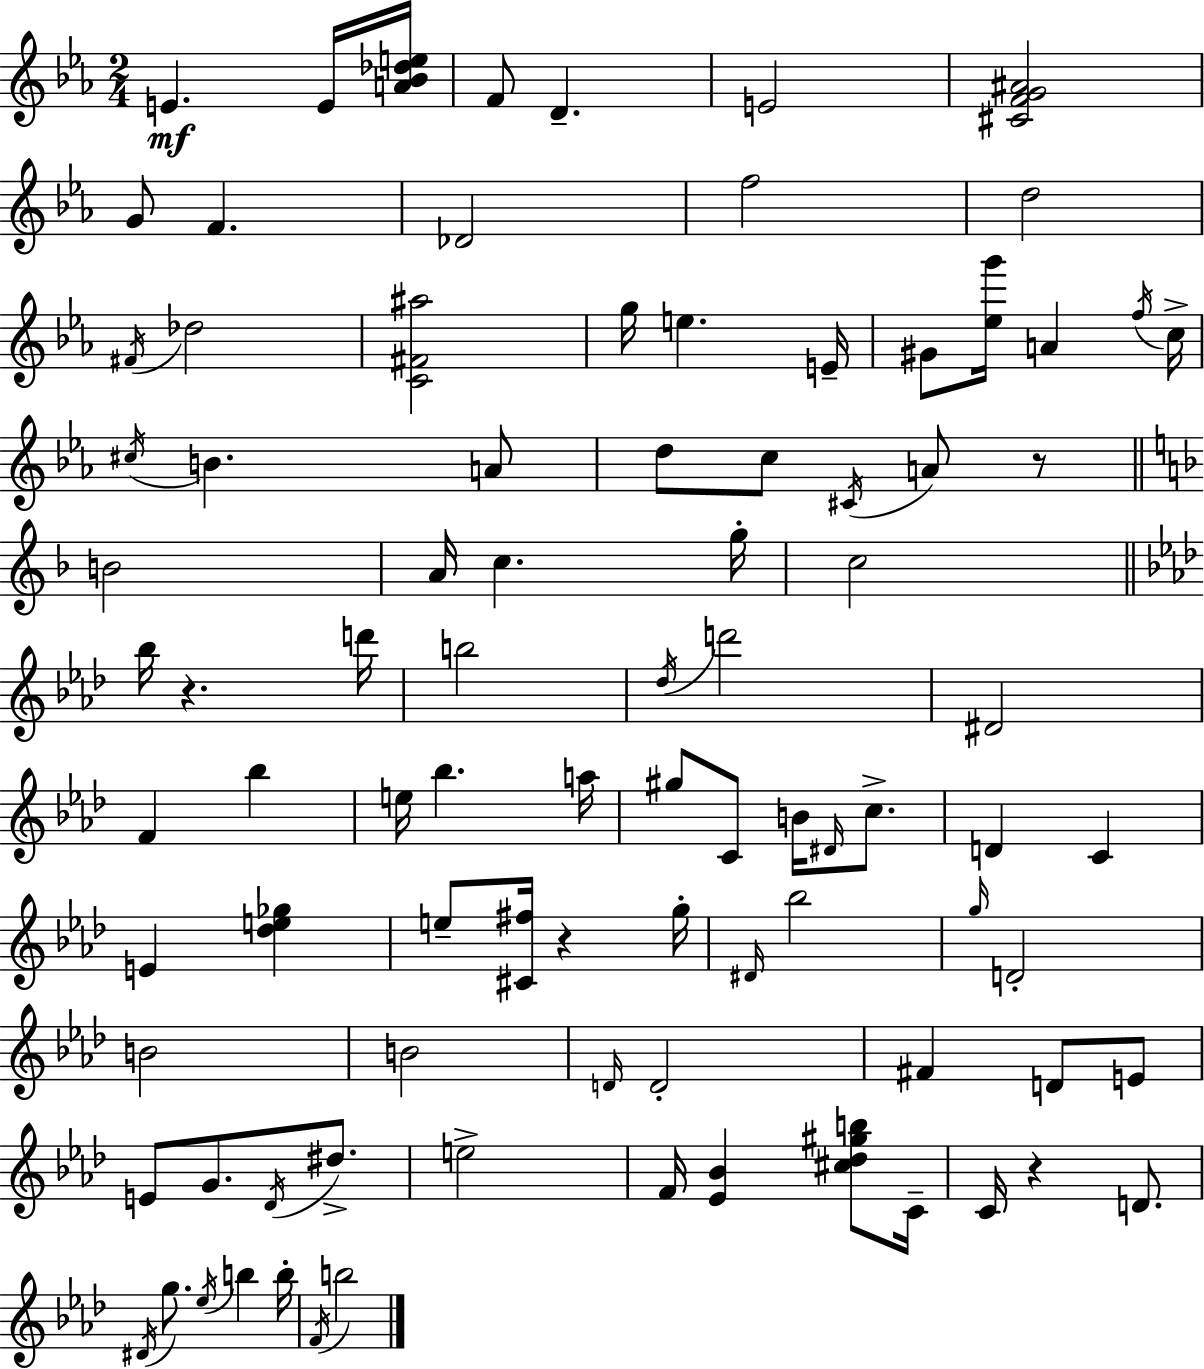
E4/q. E4/s [A4,Bb4,Db5,E5]/s F4/e D4/q. E4/h [C#4,F4,G4,A#4]/h G4/e F4/q. Db4/h F5/h D5/h {F#4/s} Db5/h [C4,F#4,A#5]/h G5/s E5/q. E4/s G#4/e [Eb5,G6]/s A4/q {F5/s} C5/s {C#5/s} B4/q. A4/e D5/e C5/e {C#4/s} A4/e R/e B4/h A4/s C5/q. G5/s C5/h Bb5/s R/q. D6/s B5/h {Db5/s} D6/h D#4/h F4/q Bb5/q E5/s Bb5/q. A5/s G#5/e C4/e B4/s {D#4/s} C5/e. D4/q C4/q E4/q [Db5,E5,Gb5]/q E5/e [C#4,F#5]/s R/q G5/s {D#4/s} Bb5/h {G5/s} D4/h B4/h B4/h {D4/s} D4/h F#4/q D4/e E4/e E4/e G4/e. {Db4/s} D#5/e. E5/h F4/s [Eb4,Bb4]/q [C#5,Db5,G#5,B5]/e C4/s C4/s R/q D4/e. {D#4/s} G5/e. {Eb5/s} B5/q B5/s {F4/s} B5/h